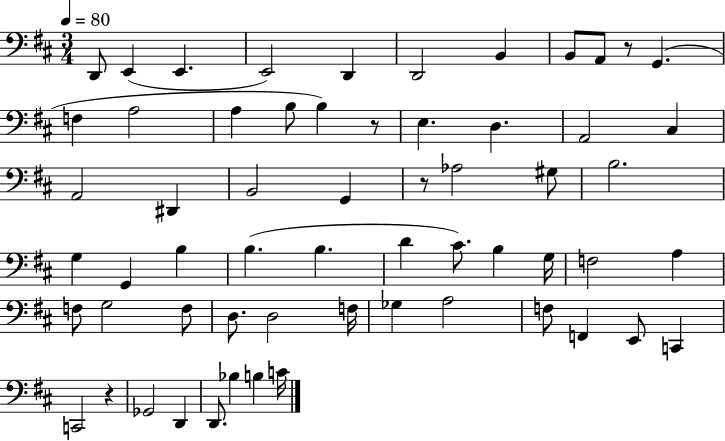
X:1
T:
M:3/4
L:1/8
Q:1/4=80
K:D clef=bass
D,, (E,,2 E,,3 | E,,4) D,,2 | D,,4 B,,2 | B,, A,, z (G,,3 |
=F,2 A,4 | A,2 B, B,2) z | E,3 D,3 | A,,4 C,2 |
A,,4 ^D,,2 | B,,4 G,,2 | z _A,4 ^G, | B,6 |
G,2 G,,2 B,2 | (B,3 B,3 | D2 C3/2) B,2 G,/2 | =F,4 A,2 |
=F, G,4 =F, | D,3/2 D,4 =F,/2 | _G,2 A,4 | =F, =F,,2 E,, =C,,2 |
=C,,4 z2 | _G,,4 D,,2 | D,,3/2 _B,2 =B,2 =C/2 |]